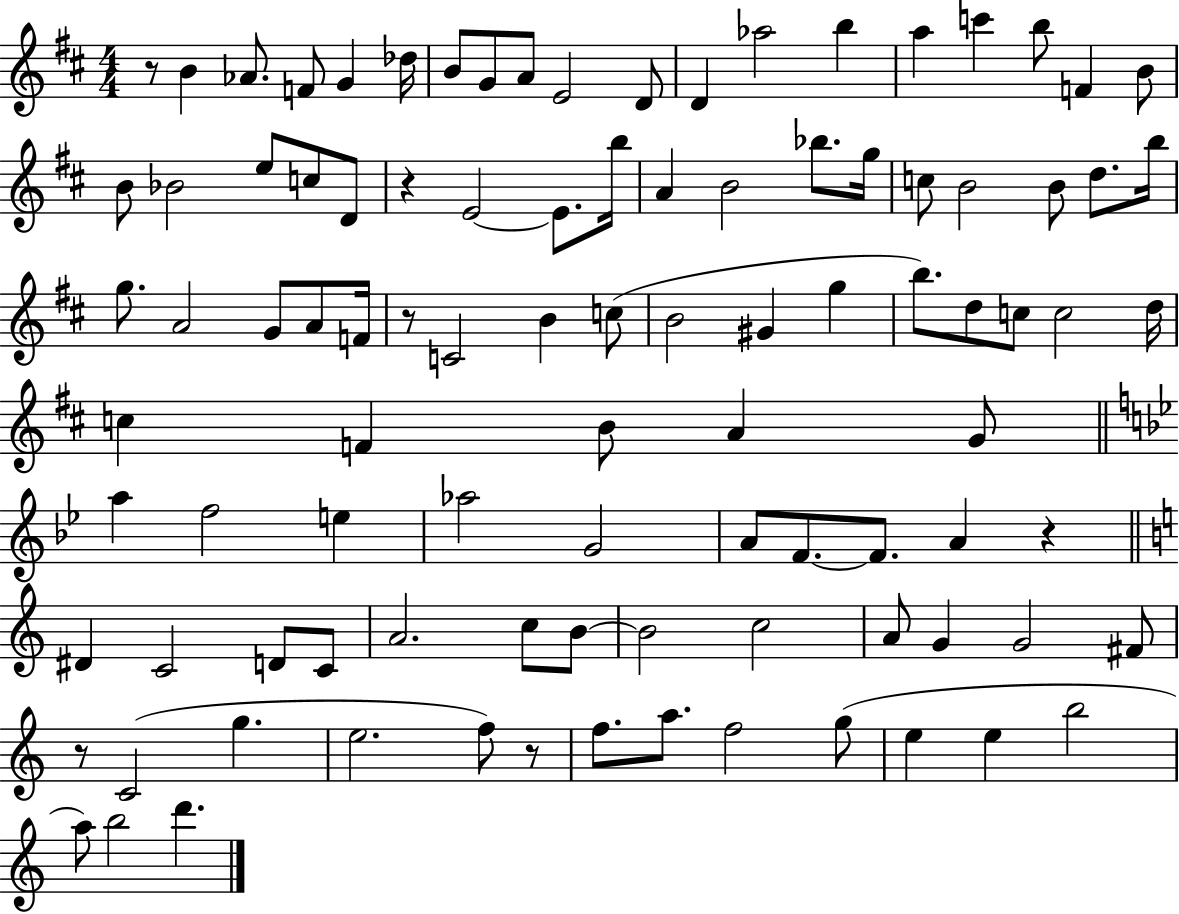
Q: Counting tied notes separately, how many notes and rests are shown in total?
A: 98